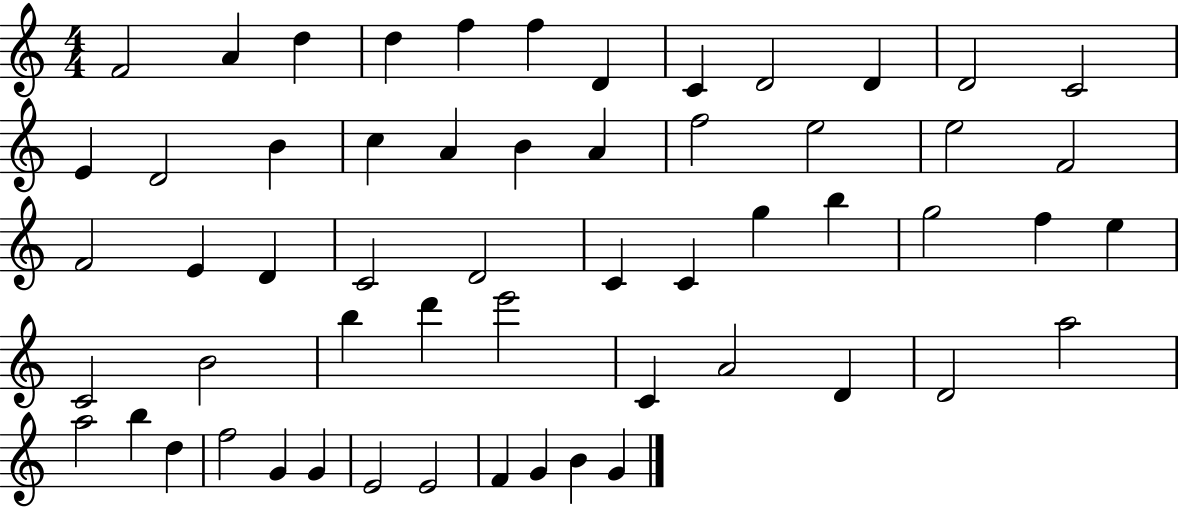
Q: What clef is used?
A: treble